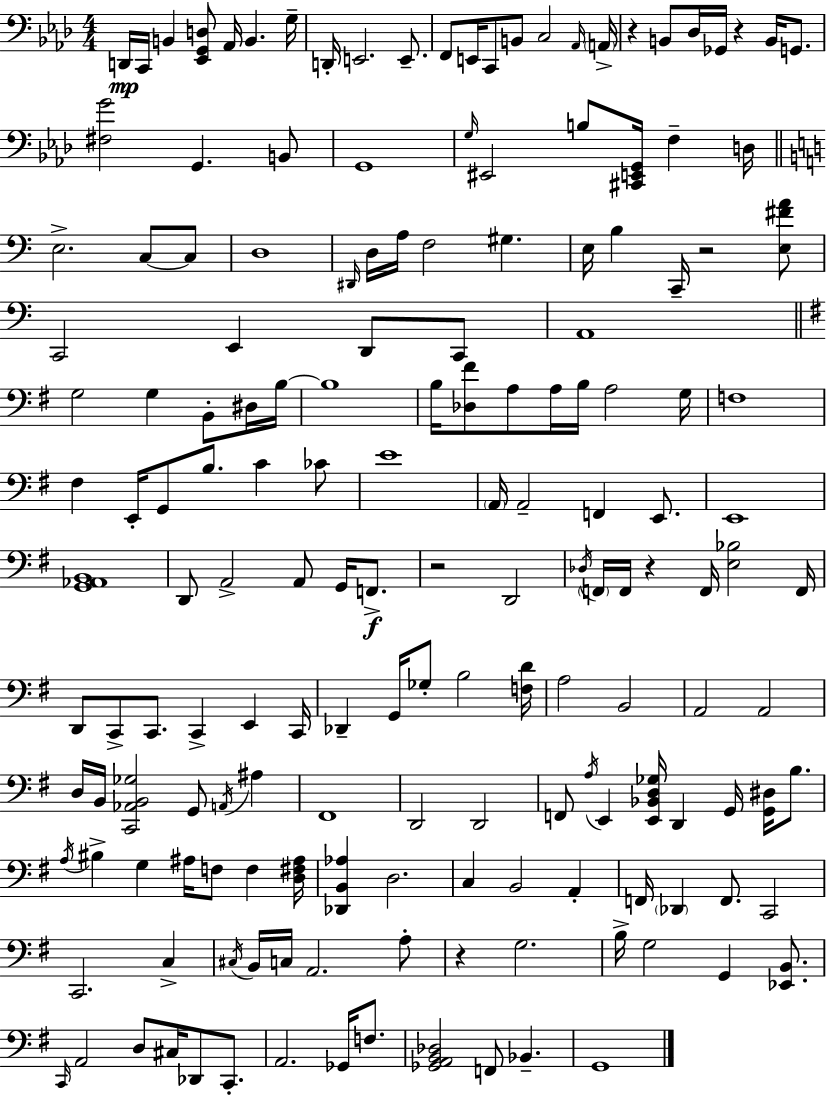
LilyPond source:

{
  \clef bass
  \numericTimeSignature
  \time 4/4
  \key f \minor
  d,16\mp c,16 b,4 <ees, g, d>8 aes,16 b,4. g16-- | d,16-. e,2. e,8.-- | f,8 e,16 c,8 b,8 c2 \grace { aes,16 } \parenthesize a,16-> | r4 b,8 des16 ges,16 r4 b,16 g,8. | \break <fis g'>2 g,4. b,8 | g,1 | \grace { g16 } eis,2 b8 <cis, e, g,>16 f4-- d16 | \bar "||" \break \key c \major e2.-> c8~ c8 | d1 | \grace { dis,16 } d16 a16 f2 gis4. | e16 b4 c,16-- r2 <e fis' a'>8 | \break c,2 e,4 d,8 c,8 | a,1 | \bar "||" \break \key g \major g2 g4 b,8-. dis16 b16~ | b1 | b16 <des fis'>8 a8 a16 b16 a2 g16 | f1 | \break fis4 e,16-. g,8 b8. c'4 ces'8 | e'1 | \parenthesize a,16 a,2-- f,4 e,8. | e,1 | \break <g, aes, b,>1 | d,8 a,2-> a,8 g,16 f,8.->\f | r2 d,2 | \acciaccatura { des16 } \parenthesize f,16 f,16 r4 f,16 <e bes>2 f,16 | \break d,8 c,8-> c,8. c,4-> e,4 c,16 | des,4-- g,16 ges8-. b2 <f d'>16 | a2 b,2 | a,2 a,2 | \break d16 b,16 <c, aes, b, ges>2 g,8 \acciaccatura { a,16 } ais4 | fis,1 | d,2 d,2 | f,8 \acciaccatura { a16 } e,4 <e, bes, d ges>16 d,4 g,16 <g, dis>16 b8. | \break \acciaccatura { a16 } bis4-> g4 ais16 f8 f4 <d fis ais>16 | <des, b, aes>4 d2. | c4 b,2 a,4-. | f,16 \parenthesize des,4 f,8. c,2 | \break c,2. c4-> | \acciaccatura { cis16 } b,16 c16 a,2. a8-. | r4 g2. | b16-> g2 g,4 <ees, b,>8. | \break \grace { c,16 } a,2 d8 cis16 des,8 c,8.-. | a,2. ges,16 f8. | <ges, a, b, des>2 f,8 bes,4.-- | g,1 | \break \bar "|."
}